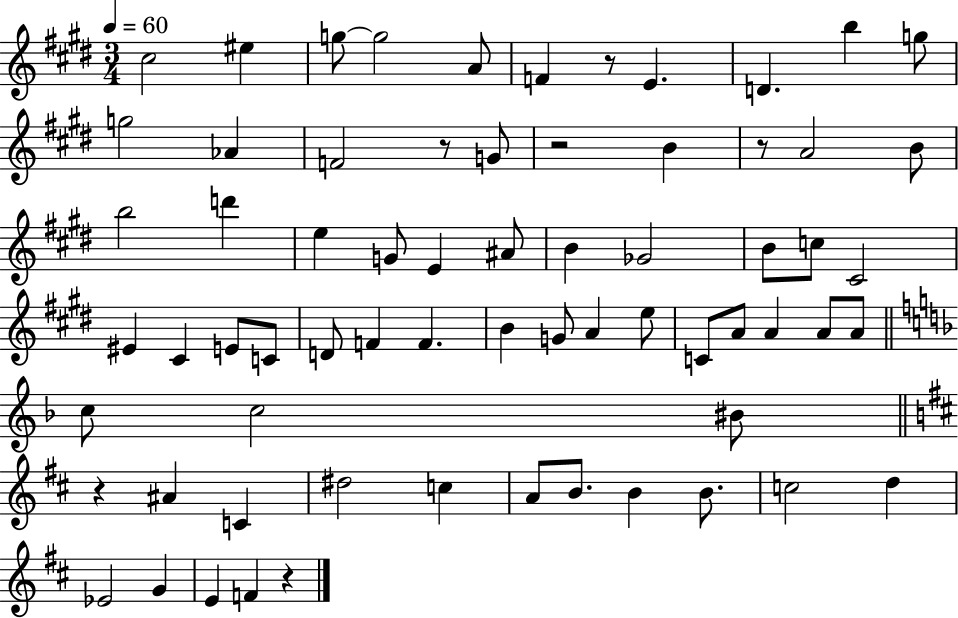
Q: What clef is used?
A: treble